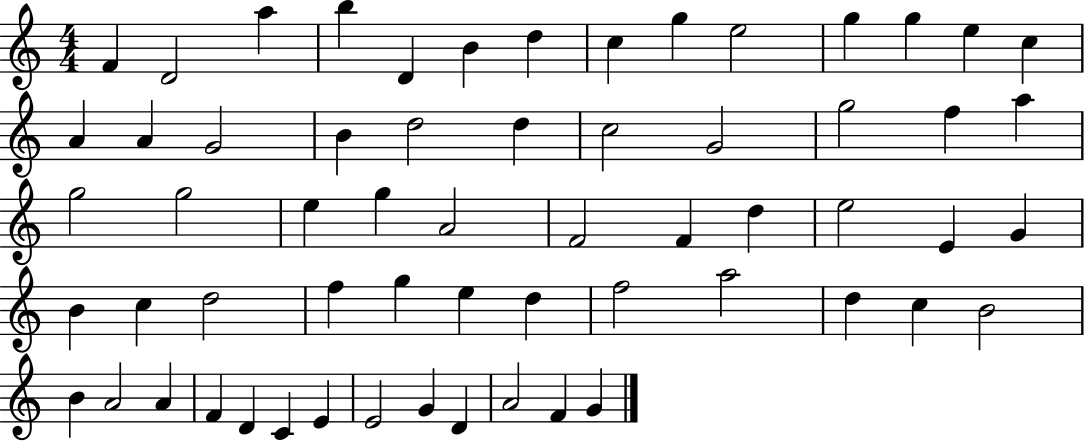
{
  \clef treble
  \numericTimeSignature
  \time 4/4
  \key c \major
  f'4 d'2 a''4 | b''4 d'4 b'4 d''4 | c''4 g''4 e''2 | g''4 g''4 e''4 c''4 | \break a'4 a'4 g'2 | b'4 d''2 d''4 | c''2 g'2 | g''2 f''4 a''4 | \break g''2 g''2 | e''4 g''4 a'2 | f'2 f'4 d''4 | e''2 e'4 g'4 | \break b'4 c''4 d''2 | f''4 g''4 e''4 d''4 | f''2 a''2 | d''4 c''4 b'2 | \break b'4 a'2 a'4 | f'4 d'4 c'4 e'4 | e'2 g'4 d'4 | a'2 f'4 g'4 | \break \bar "|."
}